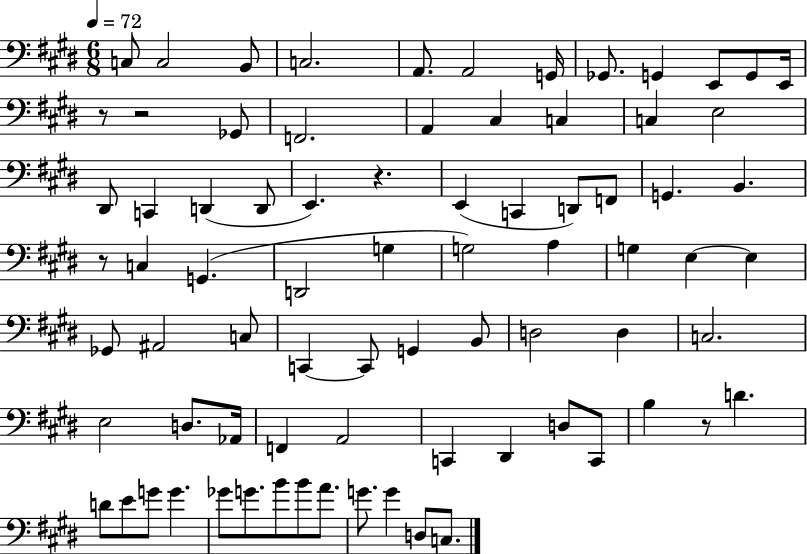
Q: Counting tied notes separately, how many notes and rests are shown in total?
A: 78